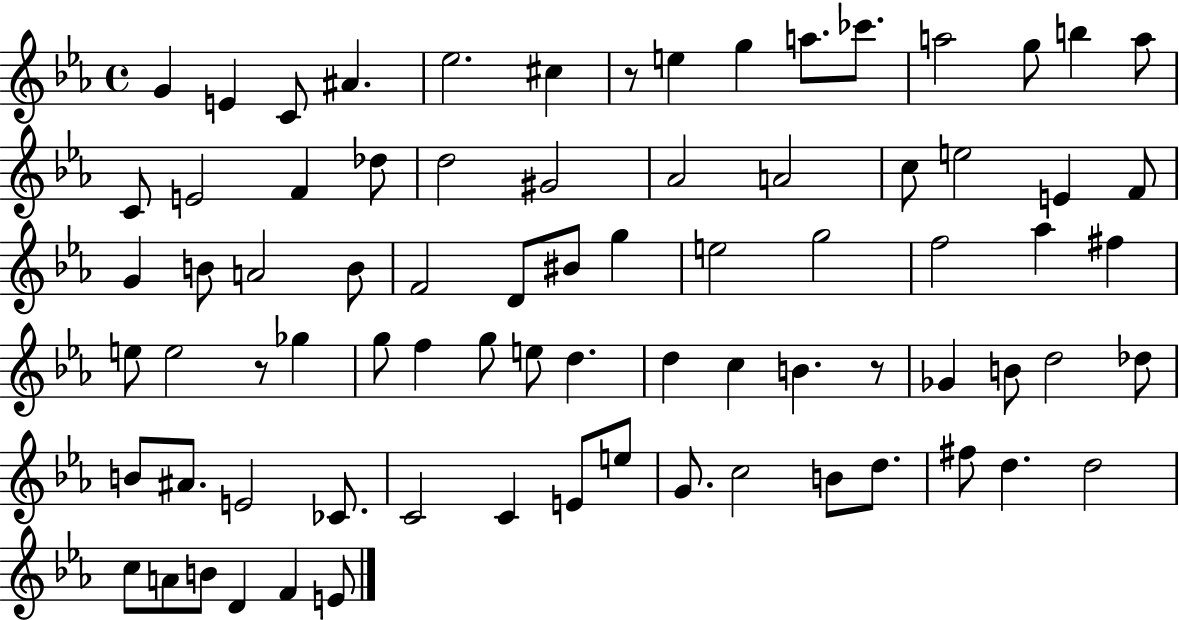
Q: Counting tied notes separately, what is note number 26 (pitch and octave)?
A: F4